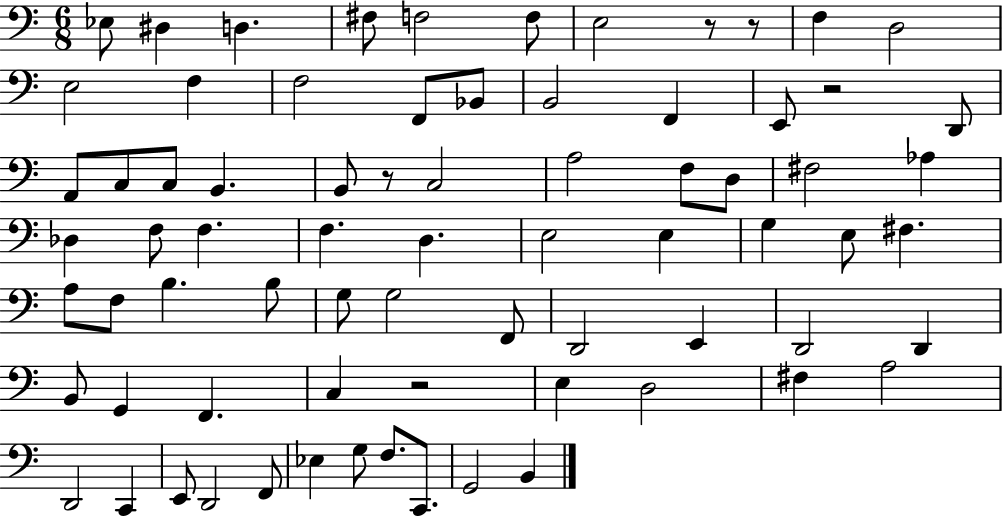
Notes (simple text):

Eb3/e D#3/q D3/q. F#3/e F3/h F3/e E3/h R/e R/e F3/q D3/h E3/h F3/q F3/h F2/e Bb2/e B2/h F2/q E2/e R/h D2/e A2/e C3/e C3/e B2/q. B2/e R/e C3/h A3/h F3/e D3/e F#3/h Ab3/q Db3/q F3/e F3/q. F3/q. D3/q. E3/h E3/q G3/q E3/e F#3/q. A3/e F3/e B3/q. B3/e G3/e G3/h F2/e D2/h E2/q D2/h D2/q B2/e G2/q F2/q. C3/q R/h E3/q D3/h F#3/q A3/h D2/h C2/q E2/e D2/h F2/e Eb3/q G3/e F3/e. C2/e. G2/h B2/q